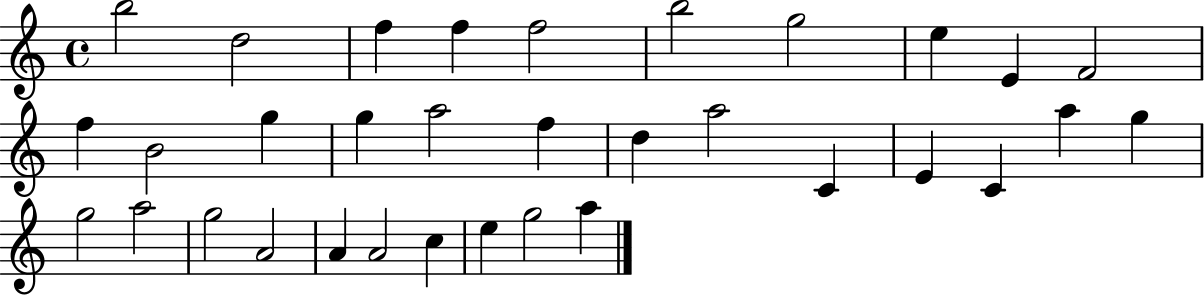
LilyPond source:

{
  \clef treble
  \time 4/4
  \defaultTimeSignature
  \key c \major
  b''2 d''2 | f''4 f''4 f''2 | b''2 g''2 | e''4 e'4 f'2 | \break f''4 b'2 g''4 | g''4 a''2 f''4 | d''4 a''2 c'4 | e'4 c'4 a''4 g''4 | \break g''2 a''2 | g''2 a'2 | a'4 a'2 c''4 | e''4 g''2 a''4 | \break \bar "|."
}